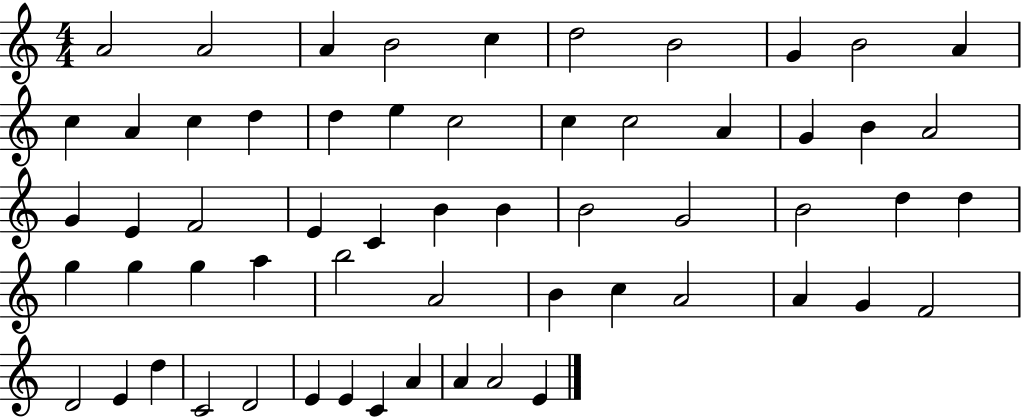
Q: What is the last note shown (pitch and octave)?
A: E4